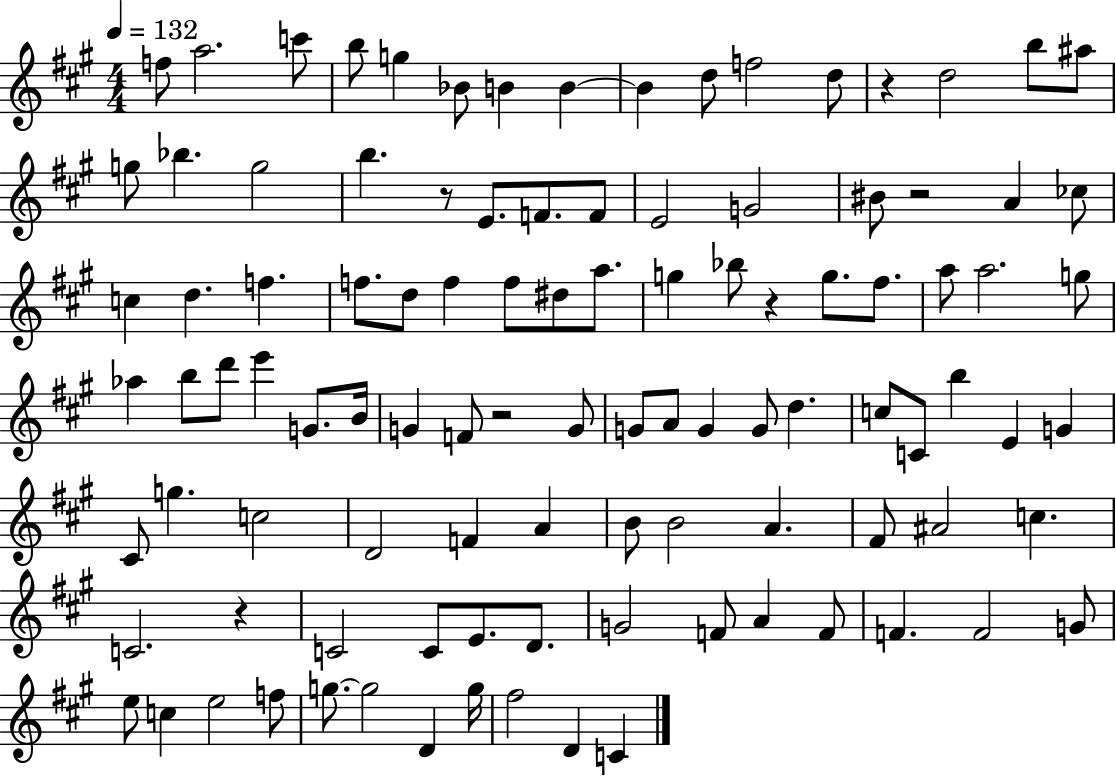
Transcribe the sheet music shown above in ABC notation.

X:1
T:
M:4/4
L:1/8
Q:1/4=132
K:A
=f a6 =c' | b =g2 _B =B2 =B2- | B2 d =f4 d | z2 d4 b ^a |
=g _b3 =g4 | b3 z E3/2 =F3/2 =F | E4 =G4 | ^B z4 A2 _c |
=c2 d3 =f3 | =f3/2 d =f2 =f ^d a3/2 | =g2 _b z2 =g3/2 f3/2 | a a6 =g |
_a2 b d' e'2 =G3/2 B/2 | =G2 =F z4 =G | =G A =G2 =G d3 | =c =C b2 E2 =G2 |
C =g3 =c4 | D4 =F2 A2 | B B4 A3 | F ^A4 =c3 |
=C6 z2 | =C4 =C E3/2 D3/2 | =G4 =F A2 =F | =F3 =F4 =G |
e =c2 e4 =f | =g3/2- =g4 D2 =g/2 | f4 D2 =C2 |]